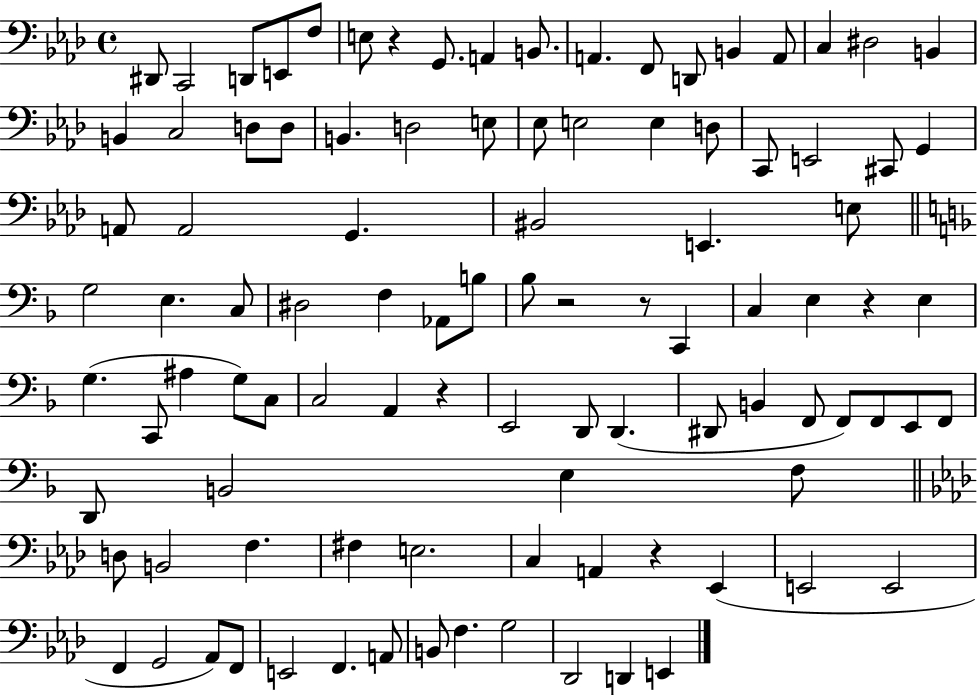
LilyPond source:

{
  \clef bass
  \time 4/4
  \defaultTimeSignature
  \key aes \major
  dis,8 c,2 d,8 e,8 f8 | e8 r4 g,8. a,4 b,8. | a,4. f,8 d,8 b,4 a,8 | c4 dis2 b,4 | \break b,4 c2 d8 d8 | b,4. d2 e8 | ees8 e2 e4 d8 | c,8 e,2 cis,8 g,4 | \break a,8 a,2 g,4. | bis,2 e,4. e8 | \bar "||" \break \key f \major g2 e4. c8 | dis2 f4 aes,8 b8 | bes8 r2 r8 c,4 | c4 e4 r4 e4 | \break g4.( c,8 ais4 g8) c8 | c2 a,4 r4 | e,2 d,8 d,4.( | dis,8 b,4 f,8 f,8) f,8 e,8 f,8 | \break d,8 b,2 e4 f8 | \bar "||" \break \key aes \major d8 b,2 f4. | fis4 e2. | c4 a,4 r4 ees,4( | e,2 e,2 | \break f,4 g,2 aes,8) f,8 | e,2 f,4. a,8 | b,8 f4. g2 | des,2 d,4 e,4 | \break \bar "|."
}